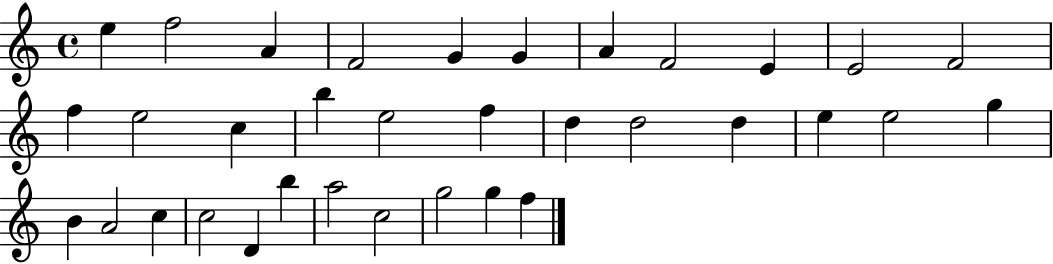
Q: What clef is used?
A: treble